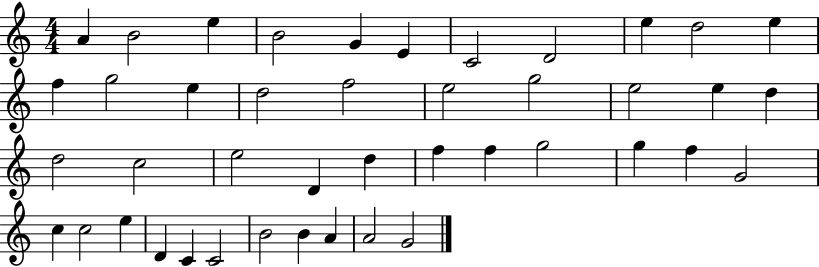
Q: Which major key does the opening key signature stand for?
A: C major